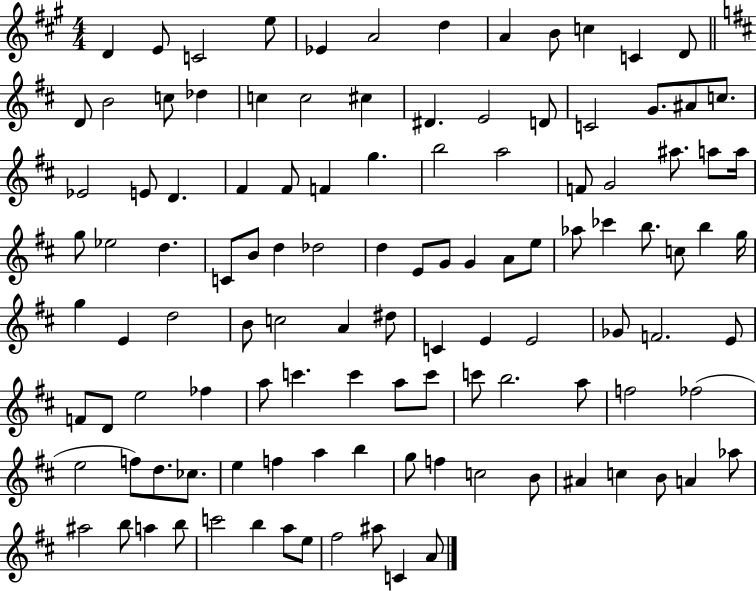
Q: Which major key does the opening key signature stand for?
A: A major